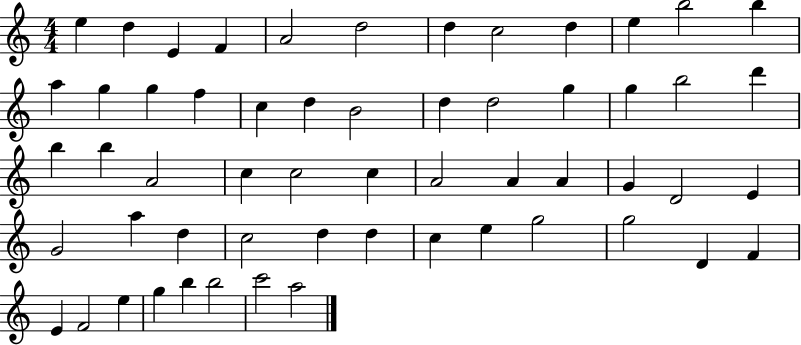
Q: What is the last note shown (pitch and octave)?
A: A5